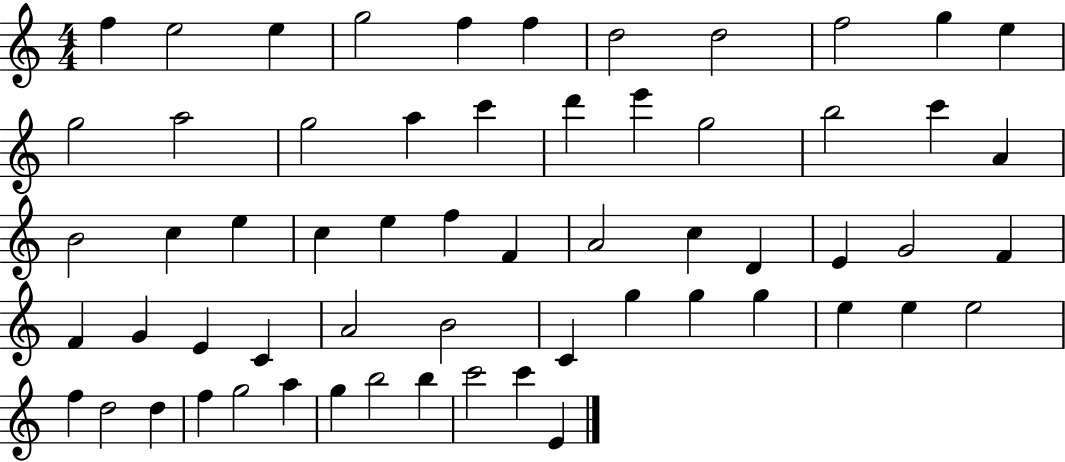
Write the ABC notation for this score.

X:1
T:
M:4/4
L:1/8
K:C
f2 e4 e2 | g4 f2 f2 | d4 d4 | f4 g2 e2 |
g4 a4 | g4 a2 c'2 | d'2 e'2 g4 | b4 c'2 A2 |
B4 c2 e2 | c2 e2 f2 F2 | A4 c2 D2 | E2 G4 F2 |
F2 G2 E2 C2 | A4 B4 | C2 g2 g2 g2 | e2 e2 e4 |
f2 d4 d2 | f2 g4 a2 | g2 b4 b2 | c'4 c'2 E2 |]